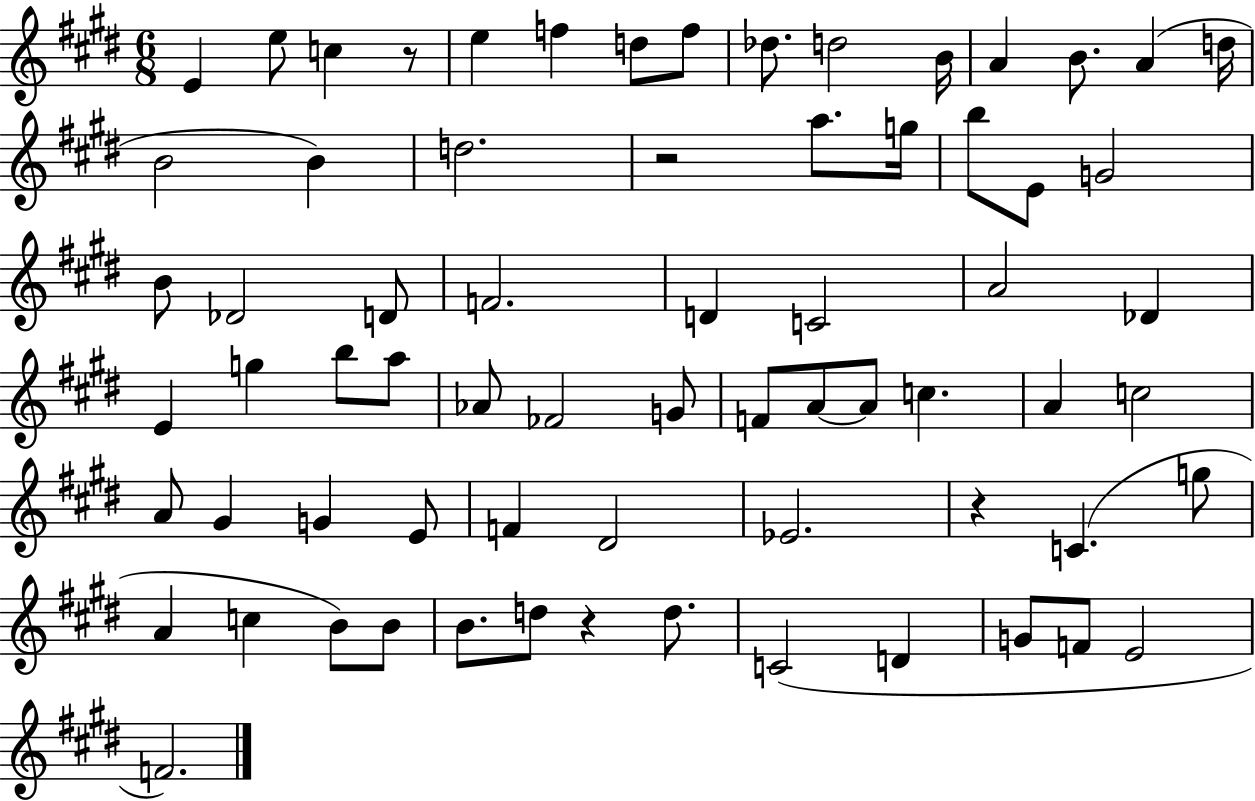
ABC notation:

X:1
T:
M:6/8
L:1/8
K:E
E2 e =c2 z | e2 =f2 =d =f | _d3/2 =d4 B/2 | A2 B3/2 (A2 =d/2 |
B4 B2) | =d6 | z4 a3/2 =g/2 | b E =G4 |
B _D4 =D | =F6 | =D2 =C4 | A4 _D2 |
E2 =g2 b a | _A _F4 =G | =F A- A =c3 | A2 =c4 |
A G2 =G2 E | =F2 D4 | _E6 | z2 (=C3 =g |
A2 =c2 B) B | B3/2 =d z2 =d3/2 | (=C4 =D2 | =G =F E4 |
=F6) |]